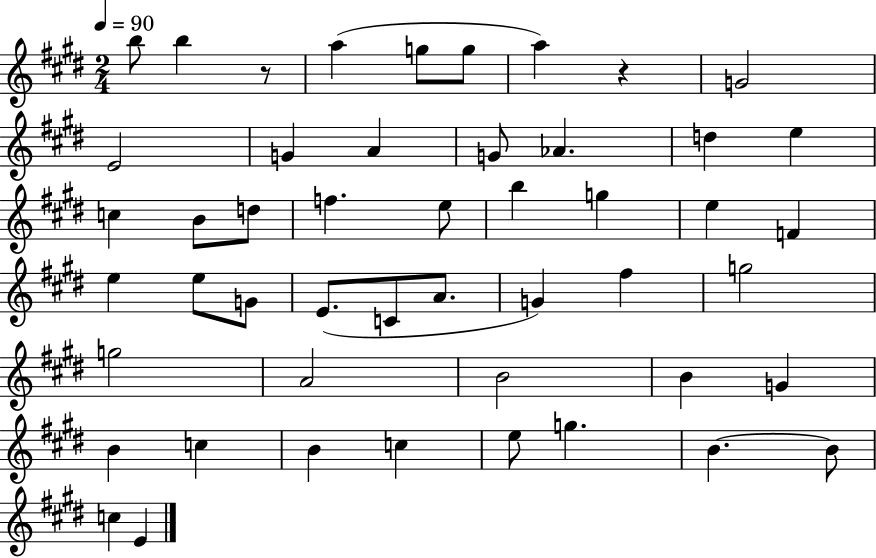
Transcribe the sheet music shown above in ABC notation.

X:1
T:
M:2/4
L:1/8
Q:1/4=90
K:E
b b2 z | (a2 =g =g | a2) z2 | =G4 |
E4 | =G2 A2 | =G _A3 | =d2 e2 |
=c2 B =d | =f3 e | b2 =g2 | e2 =F2 |
e2 e =G | (E3/2 =C A3/2 | =G2) f2 | =g4 |
=g4 | A4 | B4 | B2 =G2 |
B2 =c2 | B2 =c2 | e =g3 | B3- B |
=c2 E2 |]